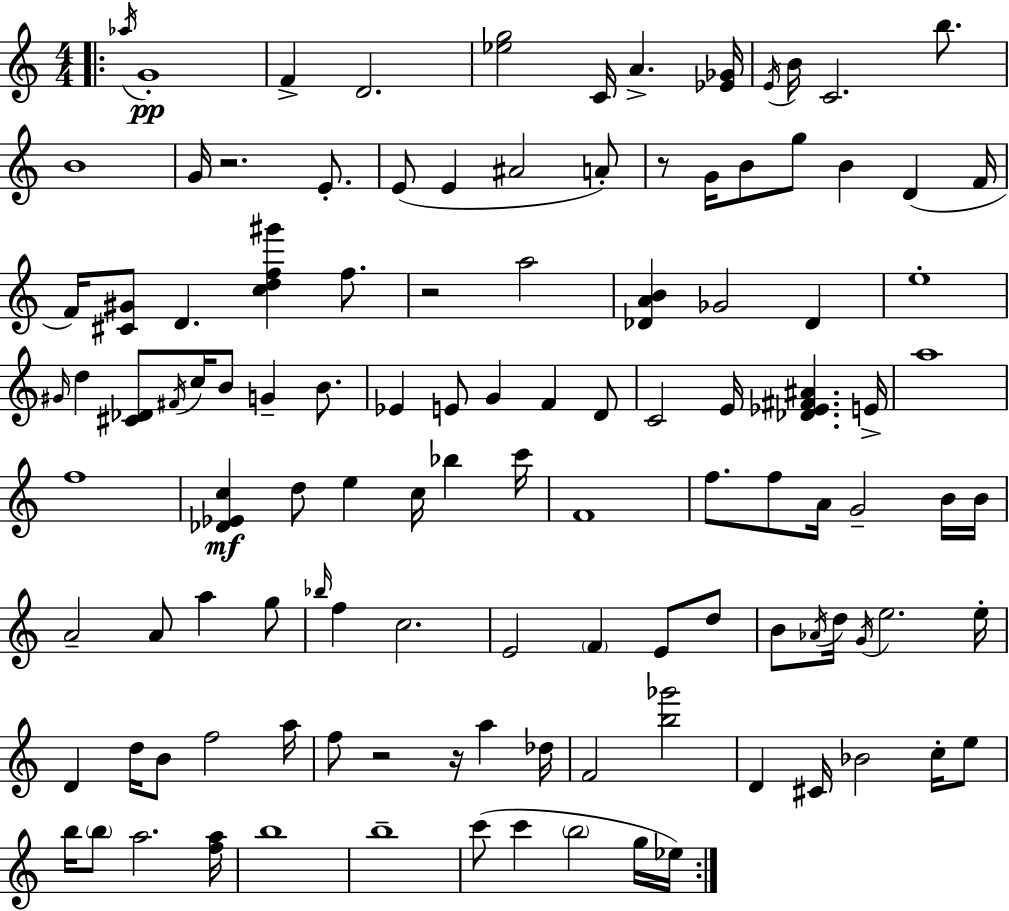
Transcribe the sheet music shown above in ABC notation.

X:1
T:
M:4/4
L:1/8
K:C
|: {/_a/2} !pp!.G8 | !accent!F2 D6 | [_eg]4 C/2 !accent!A3 [_E_G]/2 | {/E/2} B/2 C6 b3/2 |
B8 | G/2 z6 .E3/2 | (E E2 ^A4 .=A) | z G/2 B g B2 (D2 F/2 |
F/2) [^C^G] D3 [=cdf^g']2 f3/2 | z4 a4 | [_DAB]2 _G4 _D2 | .e8 |
{^G/2} d2 [^C_D] {/^F/2} =c/2 B !tenuto!=G2 B3/2 | _E2 =E G2 F2 D | C4 E/2 [_D_E^F^A]3 !accent!=E/2 | a8 |
f8 | !mf![_D_Ec]2 =d =e2 c/2 _b2 c'/2 | F8 | f3/2 f A/2 !tenuto!G4 B/2 B/2 |
!tenuto!A4 A a2 g | {_b/2} f2 c6 | E4 F2 E d | B {/_A/2} d/2 {/G/2} e6 .e/2 |
D2 d/2 B f4 a/2 | f z4 z/2 a2 _d/2 | F4 [b_g']4 | D2 ^C/2 _B4 .=c/2 e |
b/2 b a6 [fa]/2 | b8 | !tenuto!b8 | (c' c'2 b4 g/2 _e/2) :|